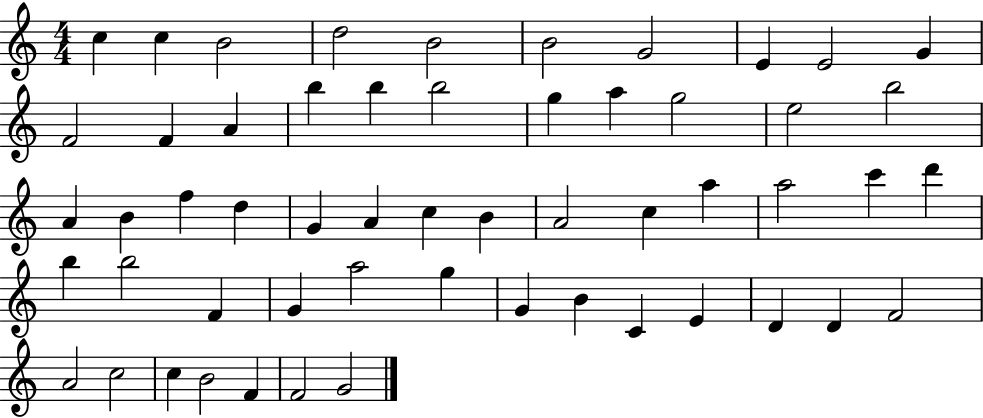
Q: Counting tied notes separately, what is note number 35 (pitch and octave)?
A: D6